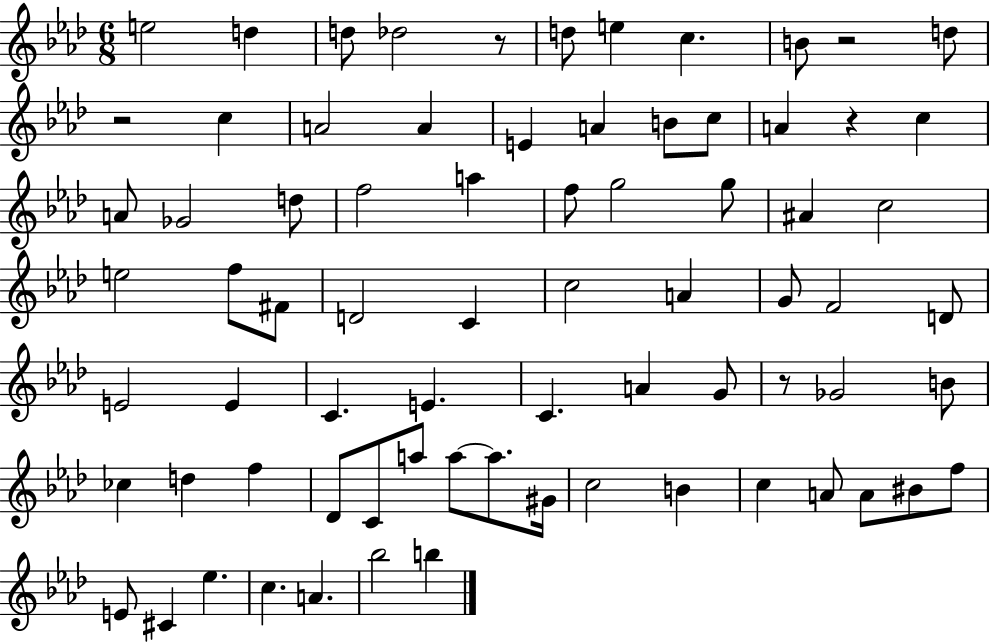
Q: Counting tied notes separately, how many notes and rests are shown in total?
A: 75